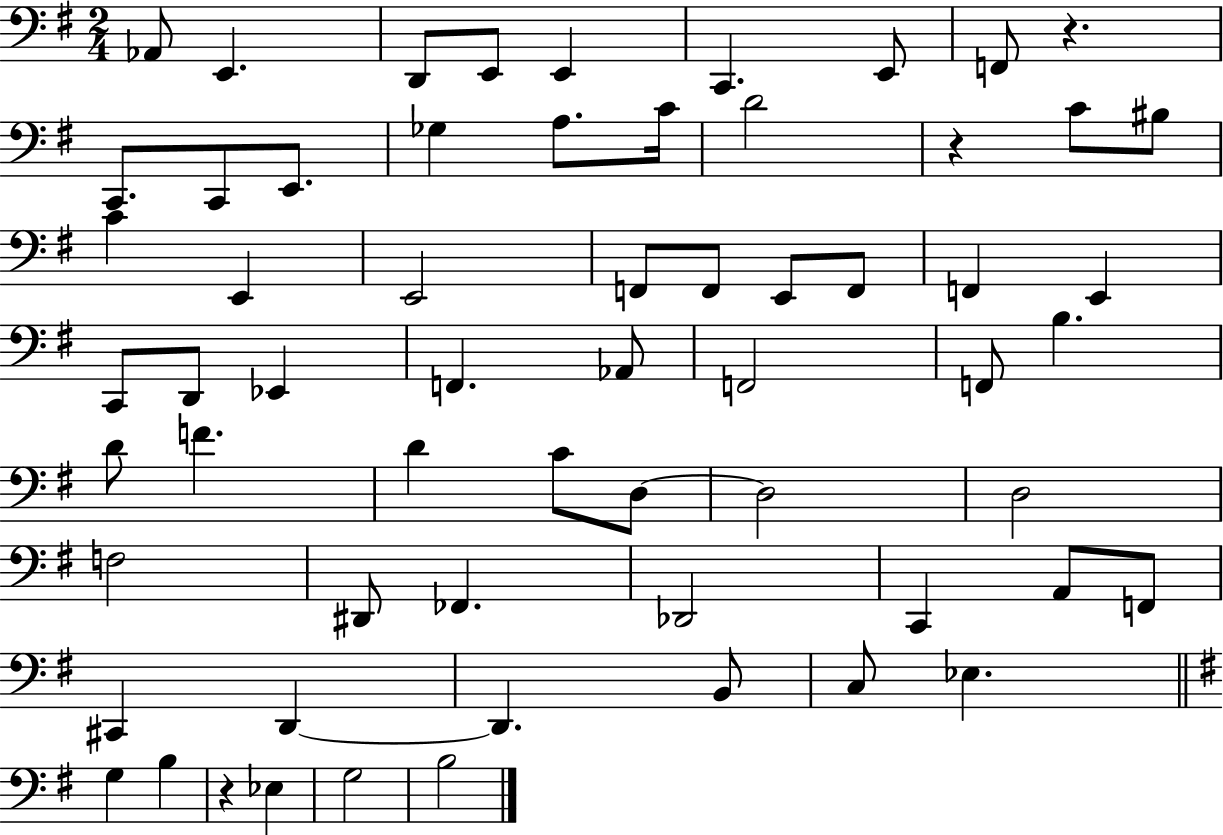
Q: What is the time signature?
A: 2/4